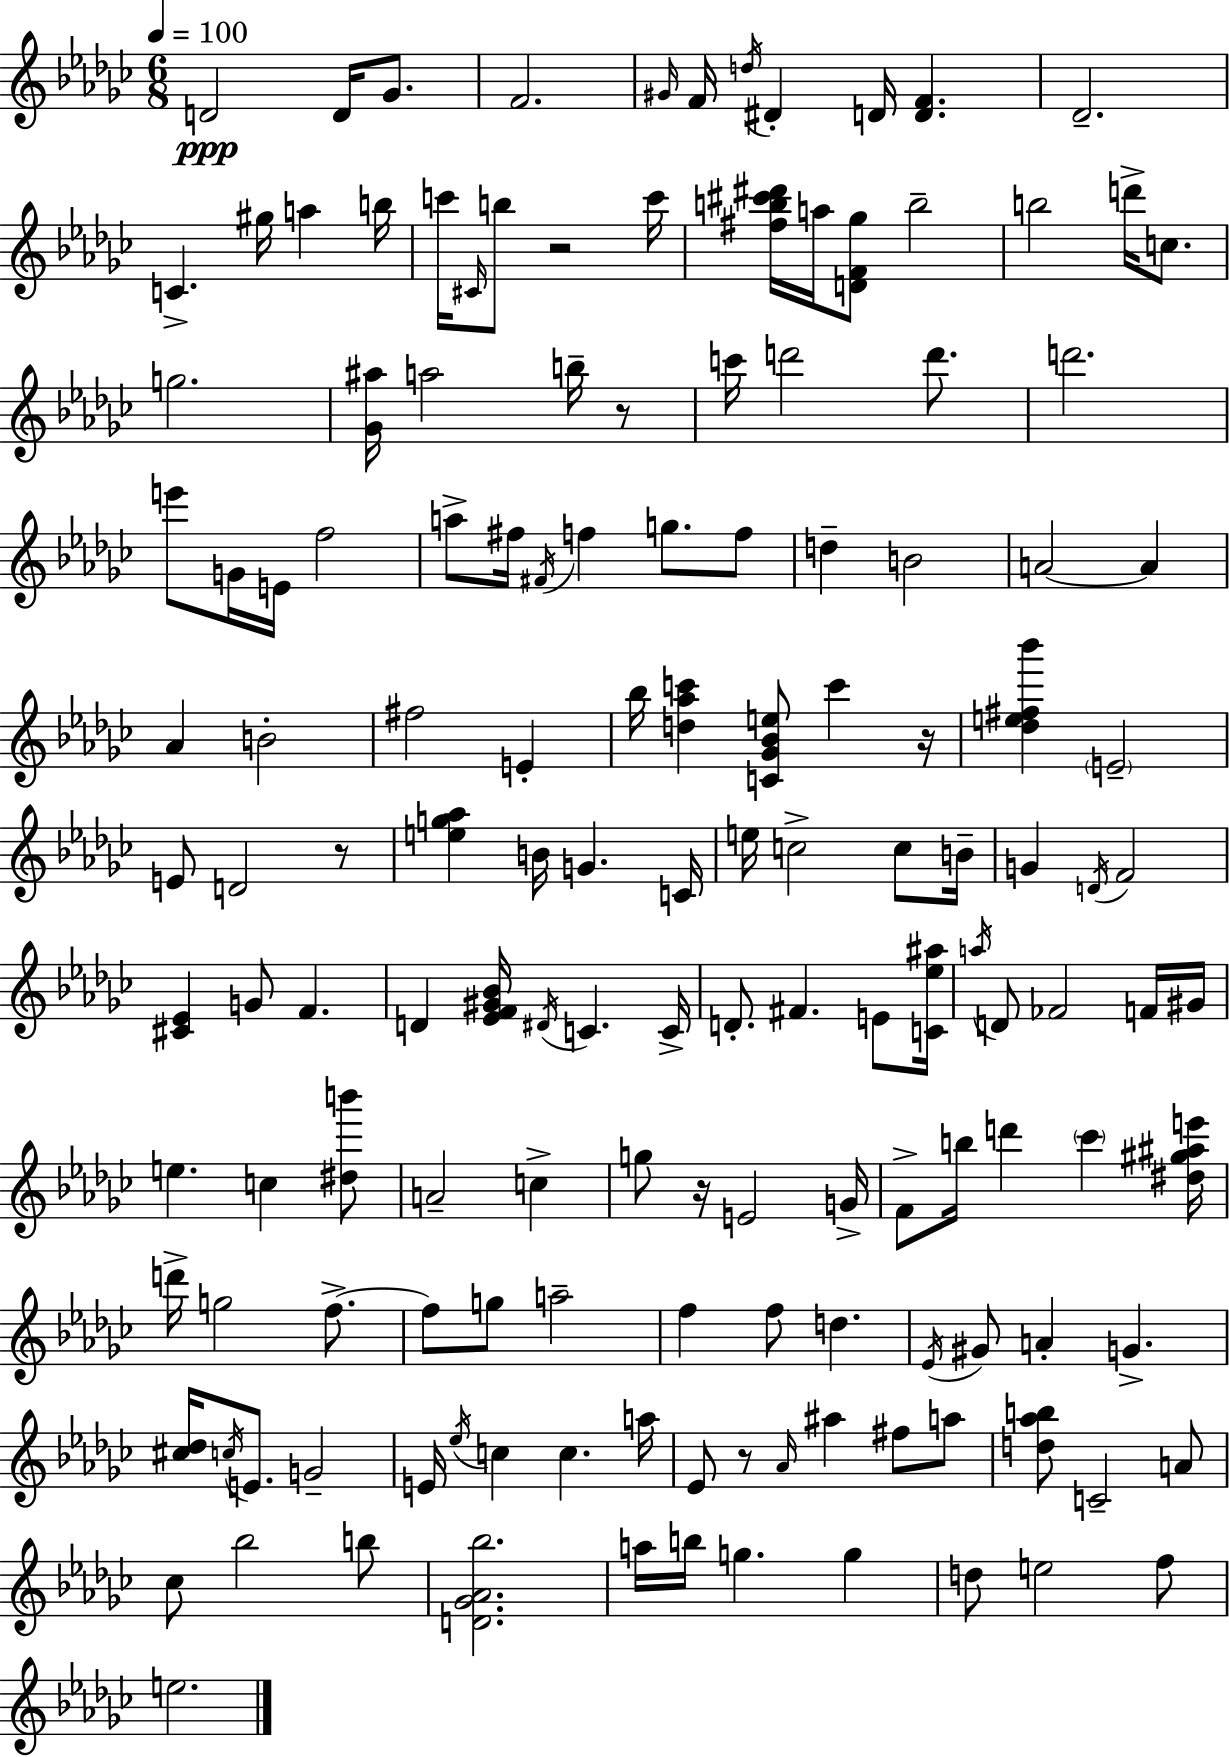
{
  \clef treble
  \numericTimeSignature
  \time 6/8
  \key ees \minor
  \tempo 4 = 100
  d'2\ppp d'16 ges'8. | f'2. | \grace { gis'16 } f'16 \acciaccatura { d''16 } dis'4-. d'16 <d' f'>4. | des'2.-- | \break c'4.-> gis''16 a''4 b''16 | c'''16 \grace { cis'16 } b''8 r2 c'''16 | <fis'' b'' cis''' dis'''>16 a''16 <d' f' ges''>8 b''2-- | b''2 d'''16-> c''8. | \break g''2. | <ges' ais''>16 a''2 b''16-- r8 | c'''16 d'''2 d'''8. | d'''2. | \break e'''8 g'16 e'16 f''2 | a''8-> fis''16 \acciaccatura { fis'16 } f''4 g''8. f''8 | d''4-- b'2 | a'2~ a'4 | \break aes'4 b'2-. | fis''2 e'4-. | bes''16 <d'' aes'' c'''>4 <c' ges' bes' e''>8 c'''4 r16 | <des'' e'' fis'' bes'''>4 \parenthesize e'2-- | \break e'8 d'2 r8 | <e'' g'' aes''>4 b'16 g'4. c'16 | e''16 c''2-> c''8 b'16-- | g'4 \acciaccatura { d'16 } f'2 | \break <cis' ees'>4 g'8 f'4. | d'4 <ees' f' gis' bes'>16 \acciaccatura { dis'16 } c'4. c'16-> | d'8.-. fis'4. e'8 <c' ees'' ais''>16 | \acciaccatura { a''16 } d'8 fes'2 f'16 gis'16 | \break e''4. c''4 <dis'' b'''>8 | a'2-- c''4-> | g''8 r16 e'2 g'16-> | f'8-> b''16 d'''4 \parenthesize ces'''4 <dis'' gis'' ais'' e'''>16 | \break d'''16-> g''2 f''8.->~ | f''8 g''8 a''2-- | f''4 f''8 d''4. | \acciaccatura { ees'16 } gis'8 a'4-. g'4.-> | \break <cis'' des''>16 \acciaccatura { c''16 } e'8. g'2-- | e'16 \acciaccatura { ees''16 } c''4 c''4. a''16 | ees'8 r8 \grace { aes'16 } ais''4 fis''8 a''8 | <d'' aes'' b''>8 c'2-- a'8 | \break ces''8 bes''2 b''8 | <d' ges' aes' bes''>2. | a''16 b''16 g''4. g''4 | d''8 e''2 f''8 | \break e''2. | \bar "|."
}